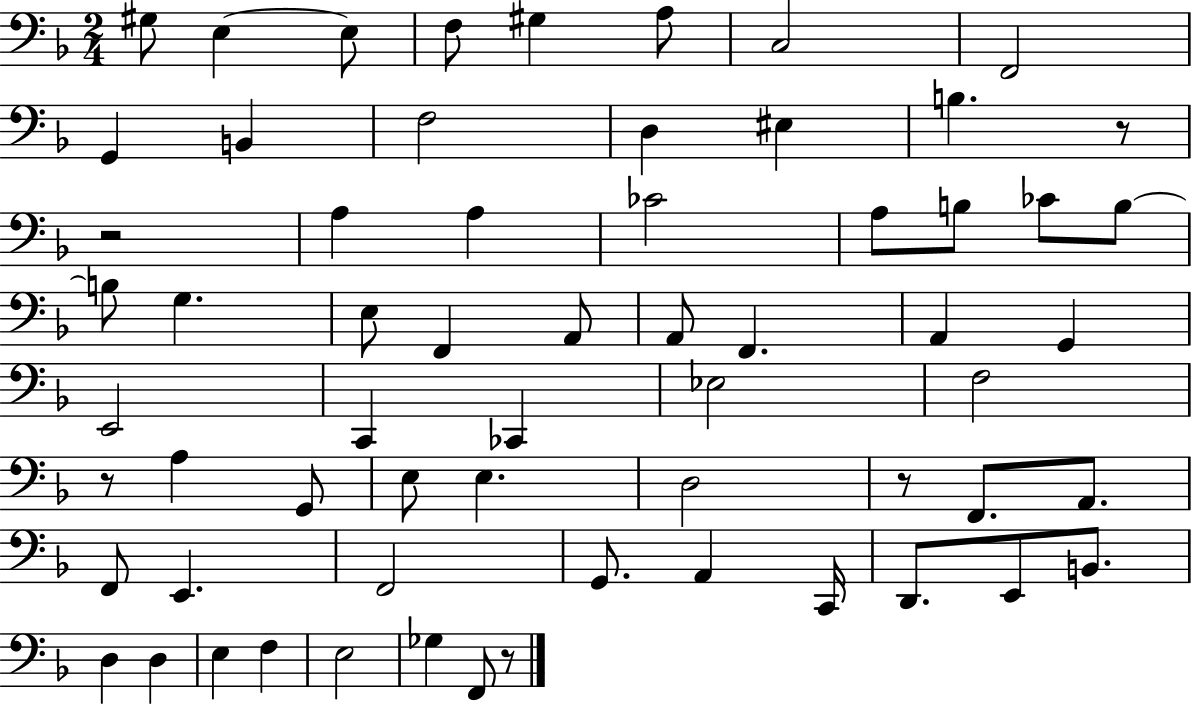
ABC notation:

X:1
T:
M:2/4
L:1/8
K:F clef=bass
^G, E,2- E, | F, ^G,2 A, | C,4 | F,,4 |
G,,2 =B,,2 | F,4 | D,2 ^E,2 | =B,3 z |
z4 | A,2 A,2 | _C4 | A, =B, _C =B,- |
=B, G,3 | E, F,,2 A,, | A,, F,,3 | A,,2 G,,2 |
E,,4 | C,,2 _C,,2 | _E,4 | F,4 |
z A,2 G,, | E, E,3 | D,4 | z F,,3/2 A,,3/2 |
F,, E,,3 | F,,4 | G,,3/2 A,,2 C,,/2 | D,,3/2 E,, =B,,3/2 |
D,2 D,2 | E,2 F,2 | E,4 | _G,2 F,, z |]